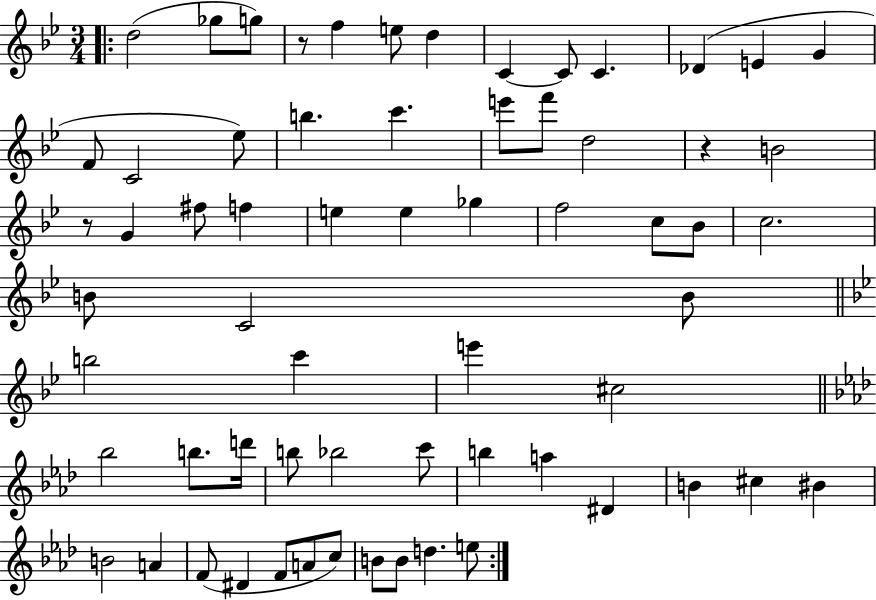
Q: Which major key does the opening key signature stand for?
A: Bb major